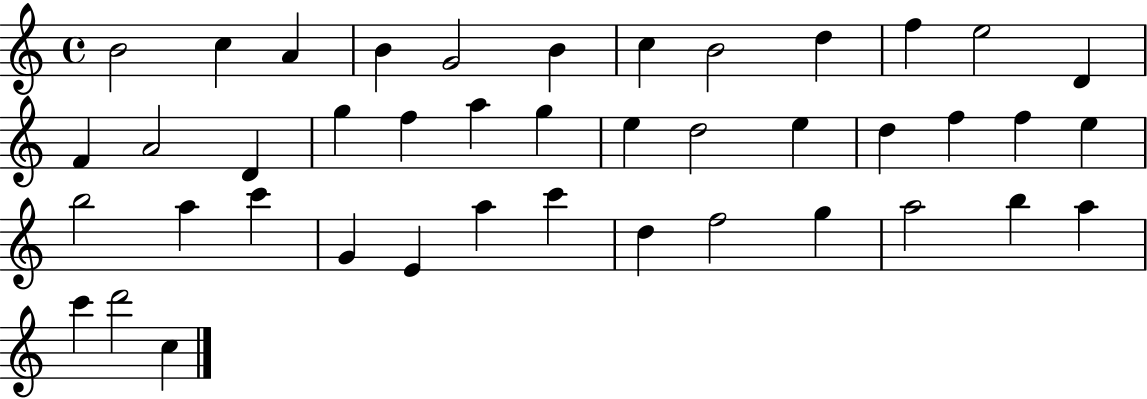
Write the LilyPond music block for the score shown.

{
  \clef treble
  \time 4/4
  \defaultTimeSignature
  \key c \major
  b'2 c''4 a'4 | b'4 g'2 b'4 | c''4 b'2 d''4 | f''4 e''2 d'4 | \break f'4 a'2 d'4 | g''4 f''4 a''4 g''4 | e''4 d''2 e''4 | d''4 f''4 f''4 e''4 | \break b''2 a''4 c'''4 | g'4 e'4 a''4 c'''4 | d''4 f''2 g''4 | a''2 b''4 a''4 | \break c'''4 d'''2 c''4 | \bar "|."
}